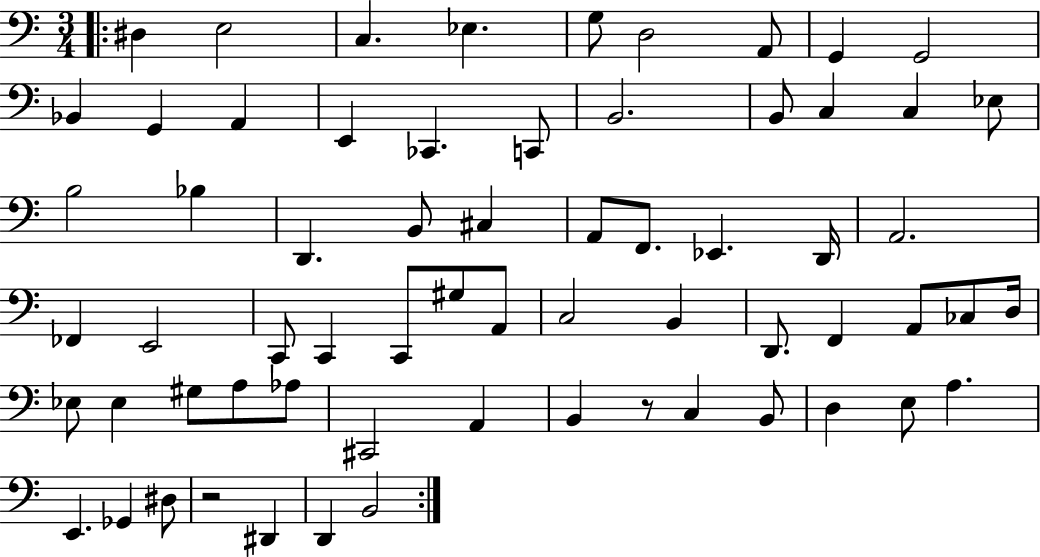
X:1
T:
M:3/4
L:1/8
K:C clef=bass
|: ^D,2 E,4 | C,3 _E,3 | G, D,4 A,, | G,,2 G,,4 |
_B,,2 G,,2 A,,2 | E,,2 _C,,3 =C,, | B,,6 | B,, C,2 C,2 _E, |
B,4 _B,2 | D,,3 B,, ^C,2 | A,, F,,3/2 _E,,3 D,,/2 | A,,6 |
_F,,2 E,,4 | C,, C,,2 C,, ^G, A,, | C,4 B,,2 | D,,3/2 F,,2 A,, _C, D,/2 |
_E, _E,2 ^G, A, _A, | ^C,,4 A,,2 | B,,2 z C,2 B,, | D,2 E, A,3 |
E,,3 _G,,2 ^D, | z4 ^D,,2 | D,,2 B,,4 :|